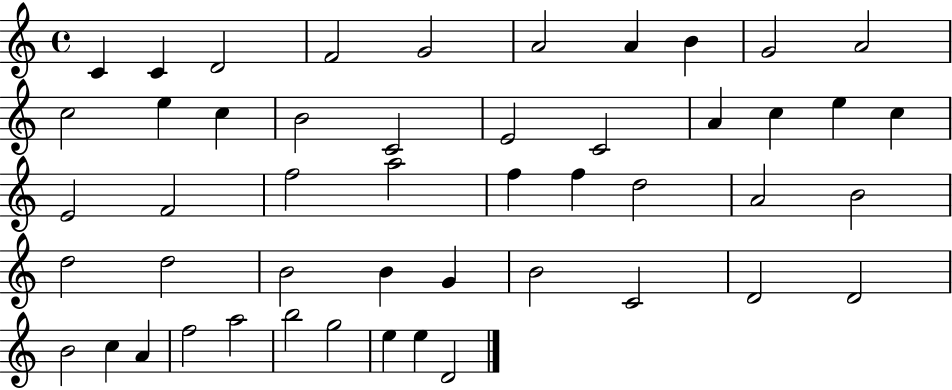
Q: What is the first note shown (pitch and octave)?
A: C4